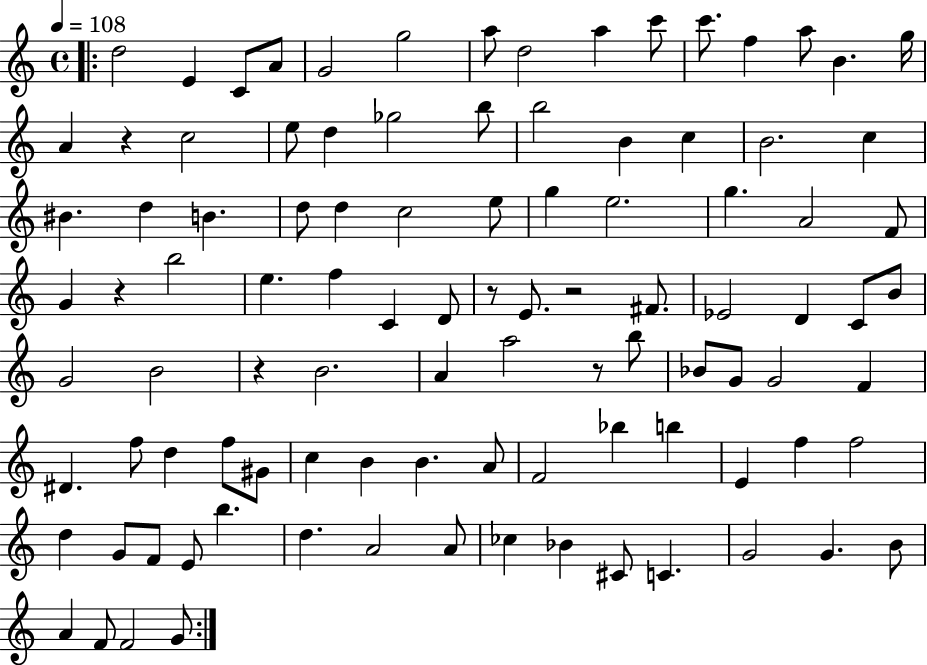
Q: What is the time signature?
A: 4/4